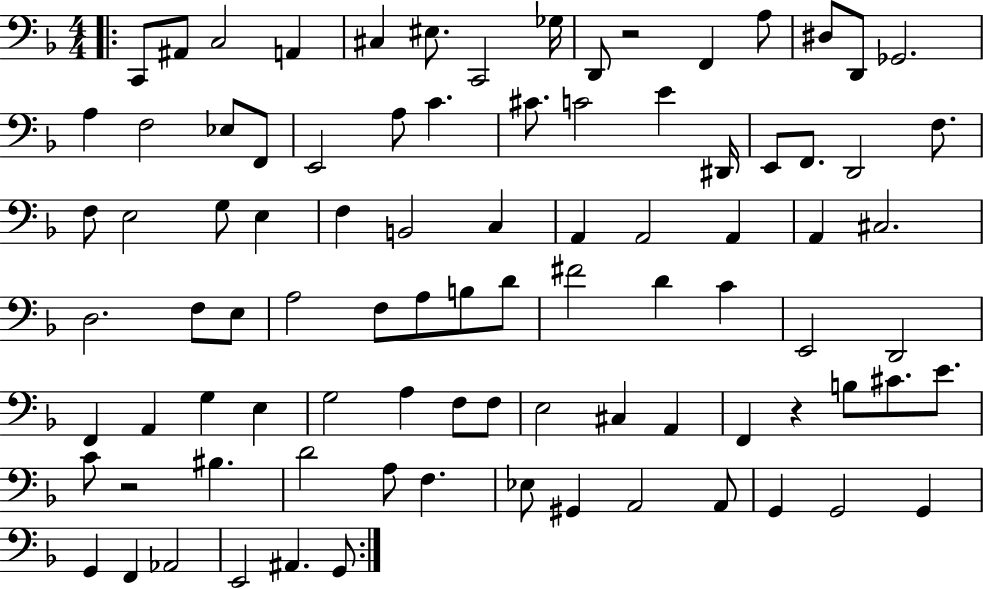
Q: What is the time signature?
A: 4/4